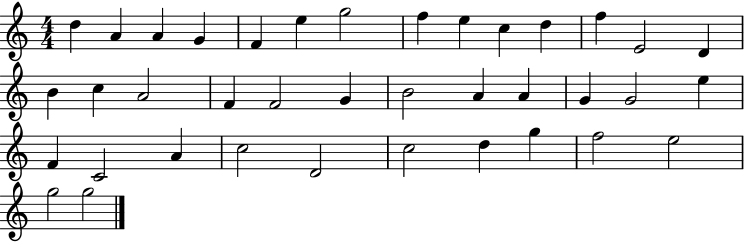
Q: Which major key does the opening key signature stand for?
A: C major